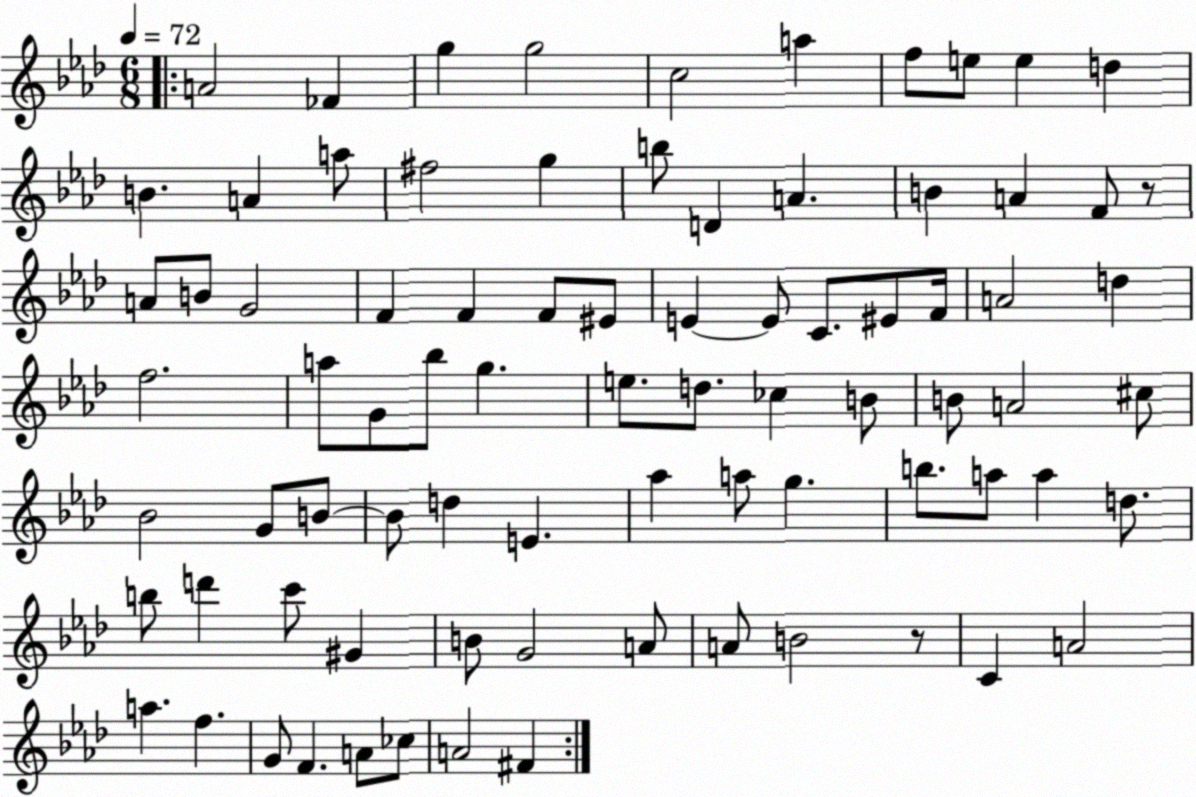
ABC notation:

X:1
T:
M:6/8
L:1/8
Q:1/4=72
K:Ab
|: =A4 _F2 | g2 g4 | c4 =a2 | f =e =e2 =d2 |
=B3 =A2 =a | ^f4 g2 | =b =D2 =A3 | =B2 =A2 F z |
=A =B G4 | F2 F2 F ^E | =E2- =E C3/2 ^E F/2 | =A4 =d2 |
f6 | =a G b g3 | =e3/2 =d3/2 _c2 =B | =B =A4 ^c |
B4 G =B- | =B =d2 =E3 | a2 =a g3 | =b3/2 =a =a2 =d3/2 |
=b =d'2 c' ^G2 | =B G4 =A | =A =B4 z | C2 =A4 |
=a3 f3 | G F3 =A _c | =A4 ^F2 :|